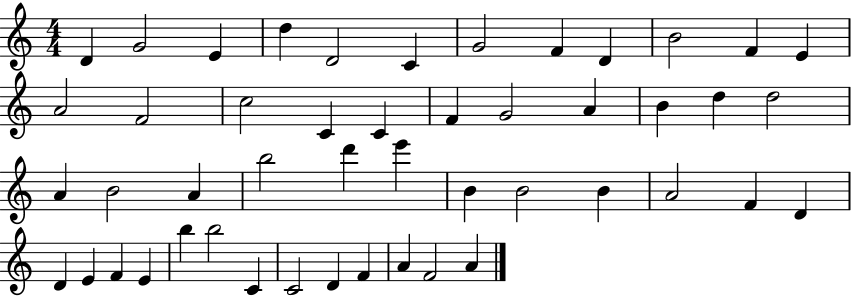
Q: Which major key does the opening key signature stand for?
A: C major